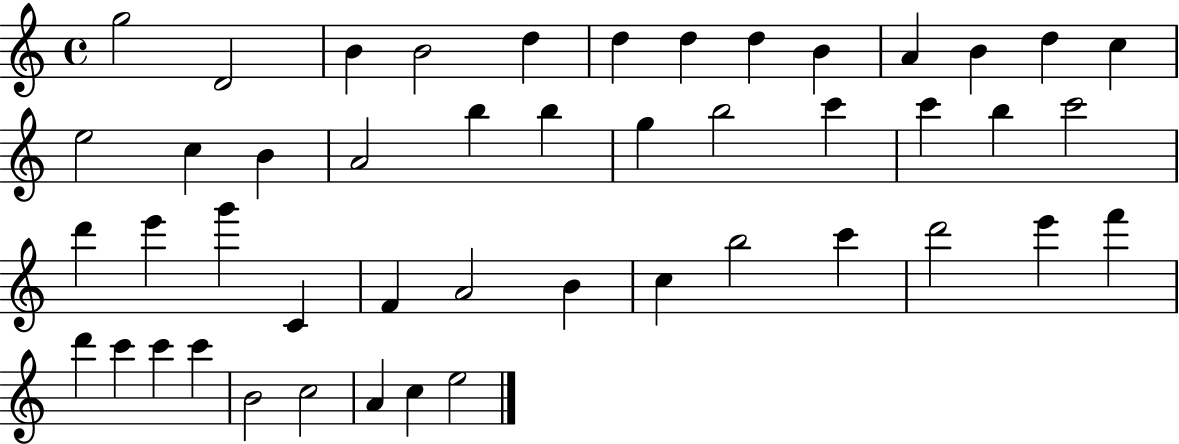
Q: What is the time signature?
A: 4/4